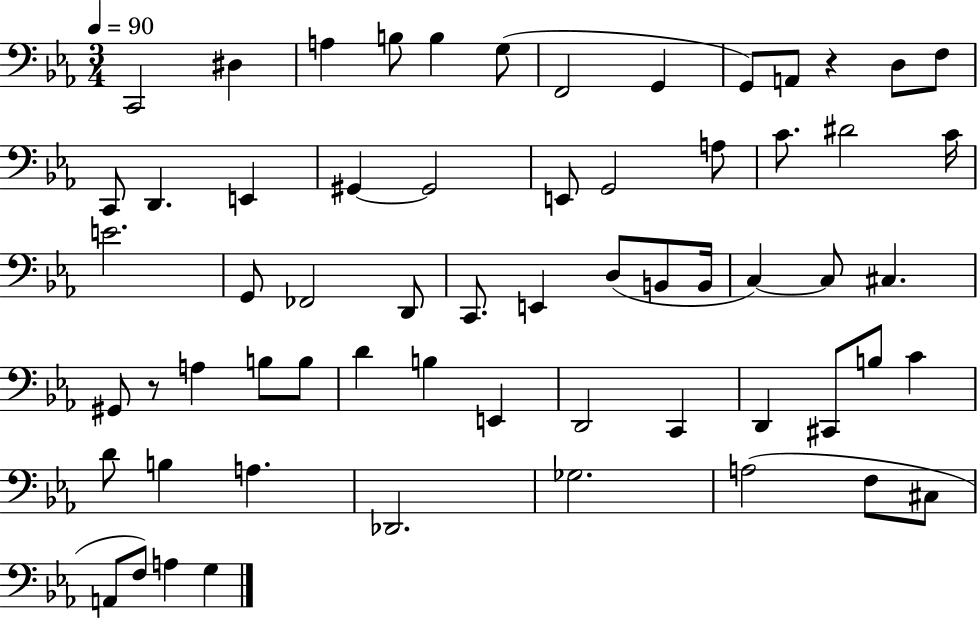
C2/h D#3/q A3/q B3/e B3/q G3/e F2/h G2/q G2/e A2/e R/q D3/e F3/e C2/e D2/q. E2/q G#2/q G#2/h E2/e G2/h A3/e C4/e. D#4/h C4/s E4/h. G2/e Fb2/h D2/e C2/e. E2/q D3/e B2/e B2/s C3/q C3/e C#3/q. G#2/e R/e A3/q B3/e B3/e D4/q B3/q E2/q D2/h C2/q D2/q C#2/e B3/e C4/q D4/e B3/q A3/q. Db2/h. Gb3/h. A3/h F3/e C#3/e A2/e F3/e A3/q G3/q